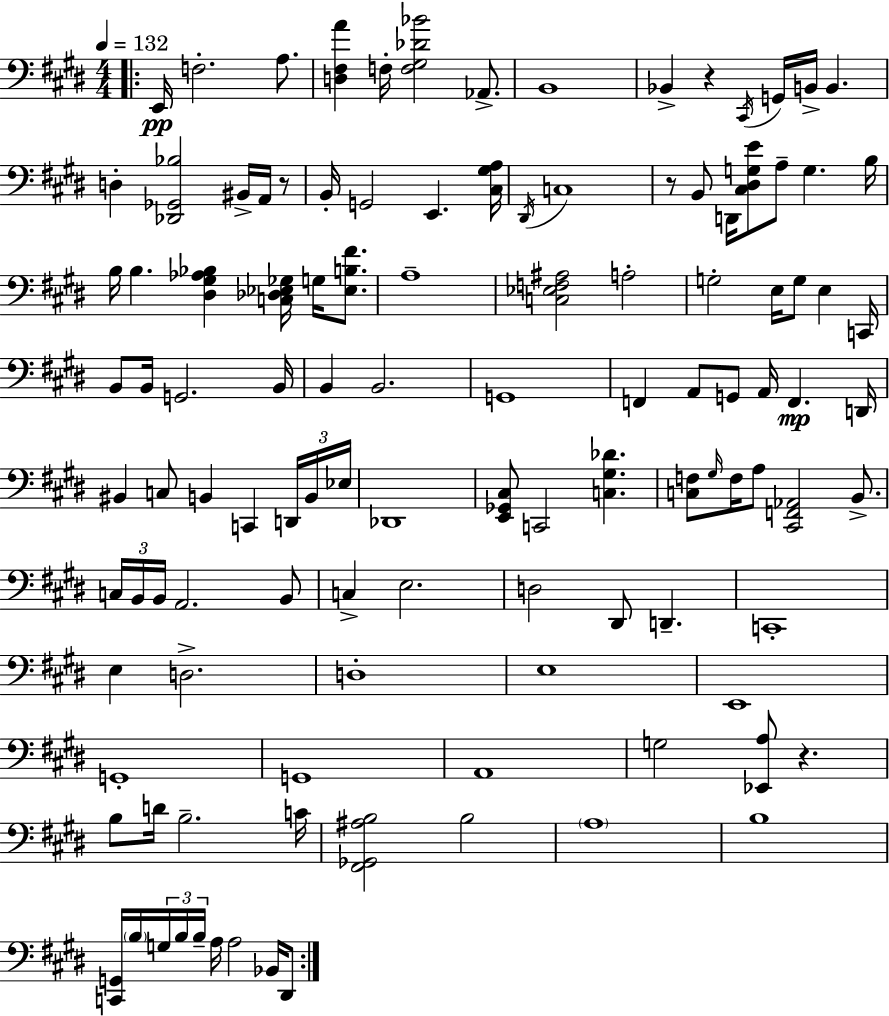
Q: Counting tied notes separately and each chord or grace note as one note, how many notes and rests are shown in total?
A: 115